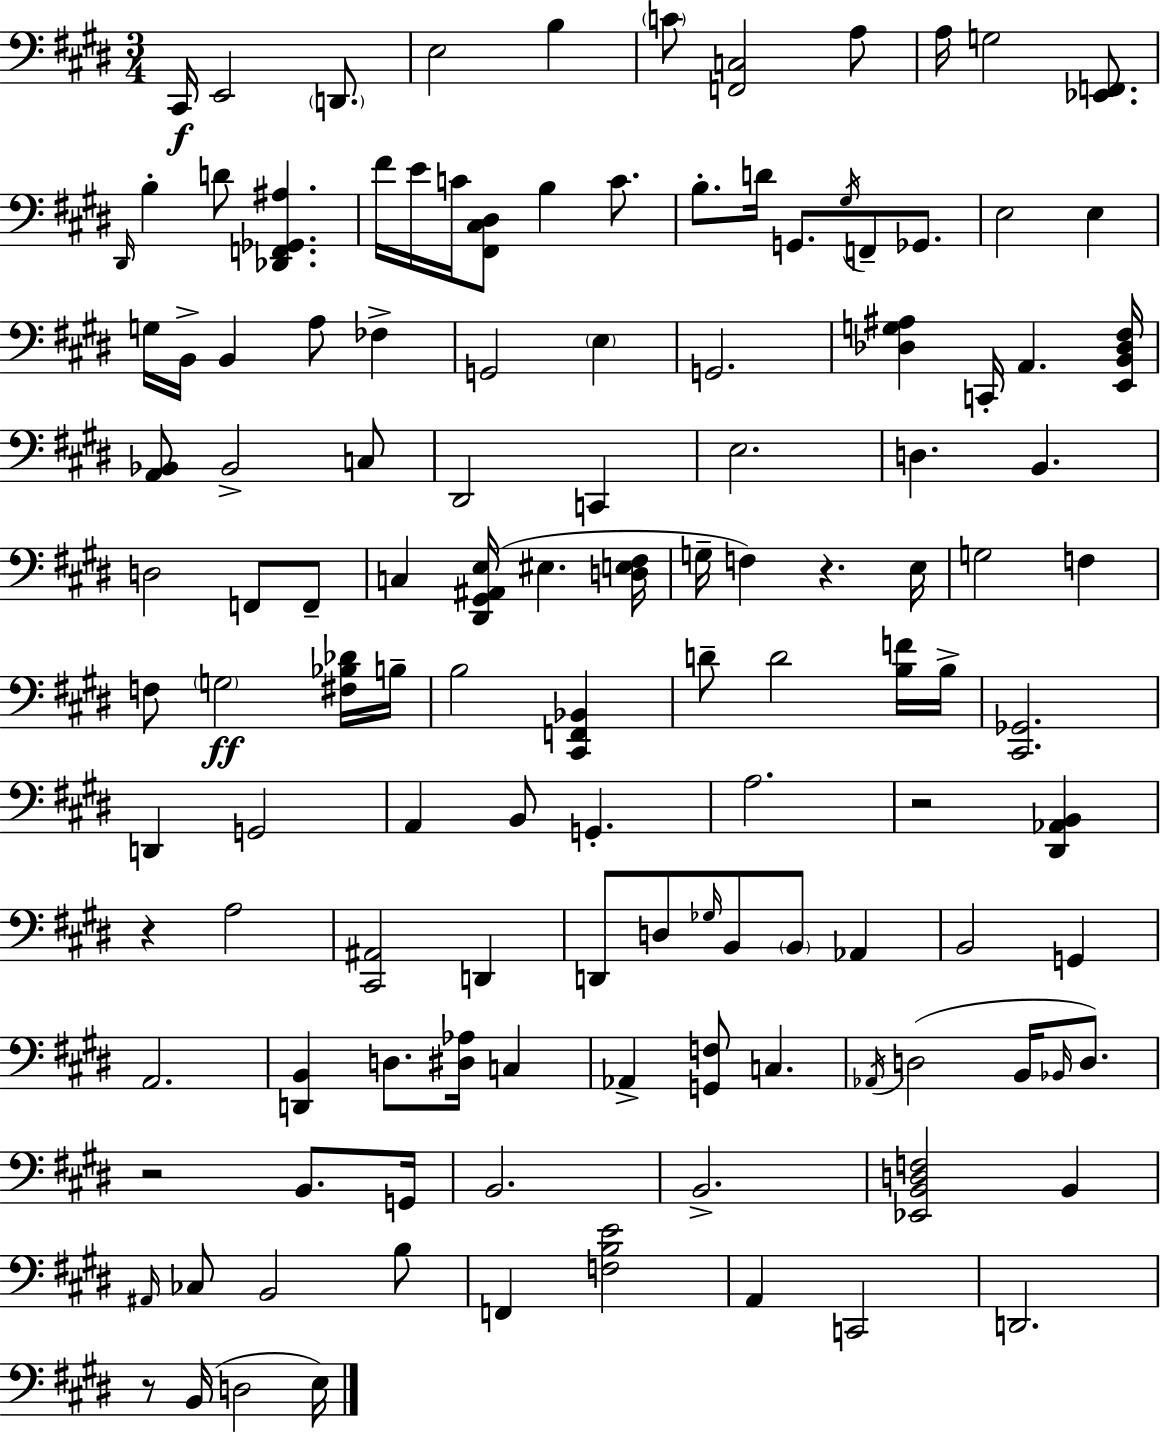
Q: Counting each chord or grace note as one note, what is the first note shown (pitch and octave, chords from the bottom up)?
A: C#2